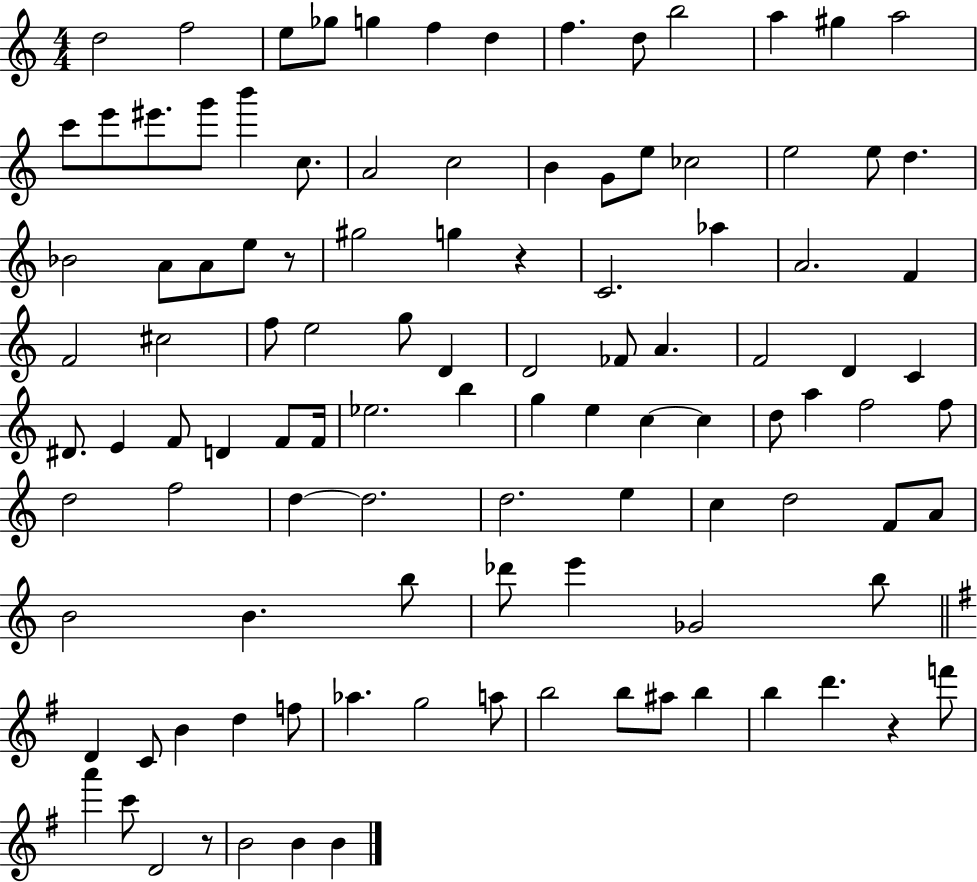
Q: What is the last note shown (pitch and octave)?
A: B4